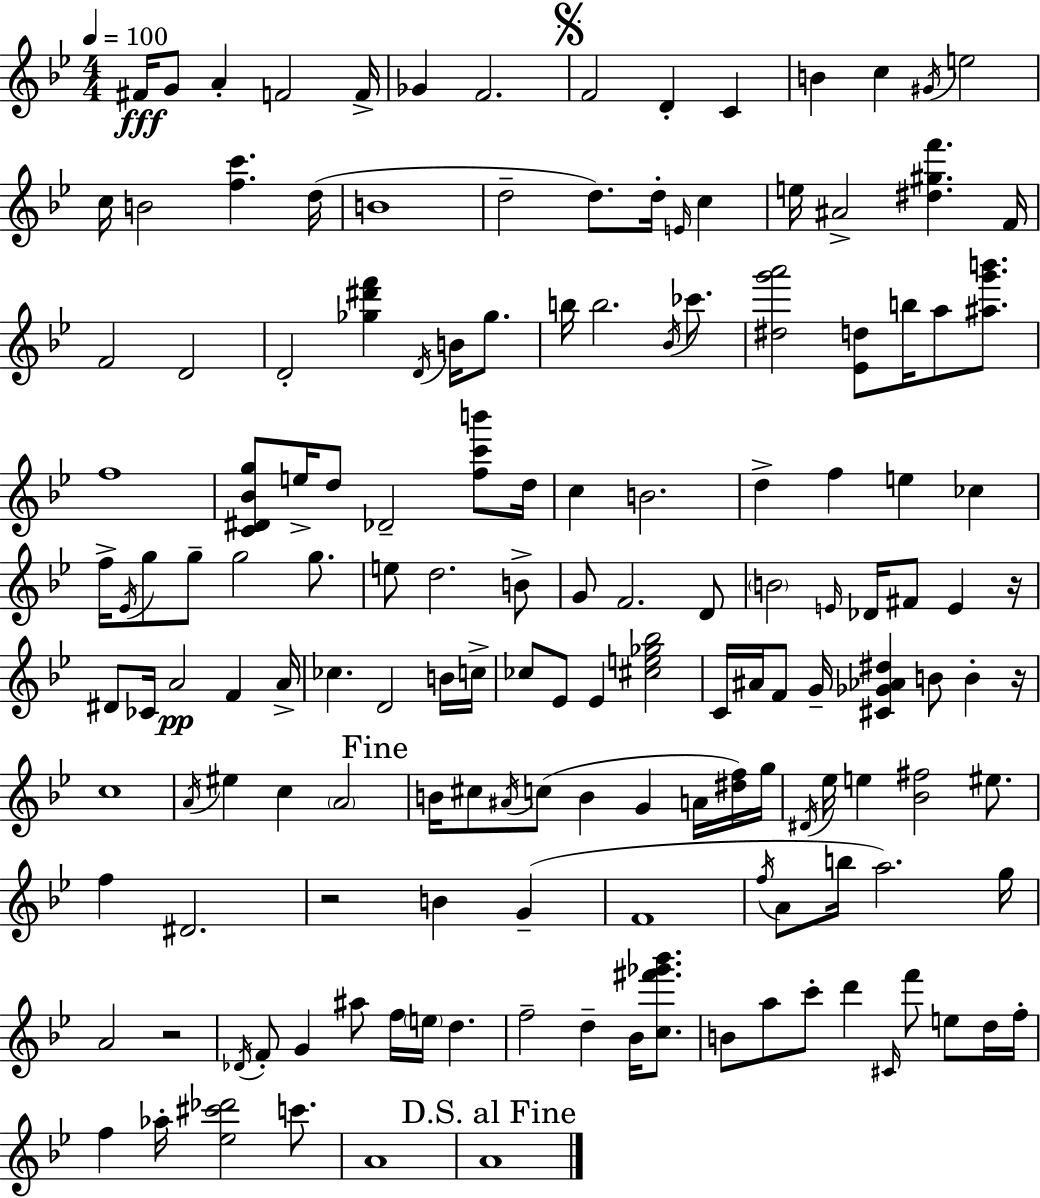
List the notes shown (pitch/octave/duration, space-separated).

F#4/s G4/e A4/q F4/h F4/s Gb4/q F4/h. F4/h D4/q C4/q B4/q C5/q {G#4/s} E5/h C5/s B4/h [F5,C6]/q. D5/s B4/w D5/h D5/e. D5/s {E4/s} C5/q E5/s A#4/h [D#5,G#5,F6]/q. F4/s F4/h D4/h D4/h [Gb5,D#6,F6]/q {D4/s} B4/s Gb5/e. B5/s B5/h. {Bb4/s} Cb6/e. [D#5,G6,A6]/h [Eb4,D5]/e B5/s A5/e [A#5,G6,B6]/e. F5/w [C4,D#4,Bb4,G5]/e E5/s D5/e Db4/h [F5,C6,B6]/e D5/s C5/q B4/h. D5/q F5/q E5/q Cb5/q F5/s {Eb4/s} G5/e G5/e G5/h G5/e. E5/e D5/h. B4/e G4/e F4/h. D4/e B4/h {E4/s} Db4/s F#4/e E4/q R/s D#4/e Cb4/s A4/h F4/q A4/s Cb5/q. D4/h B4/s C5/s Cb5/e Eb4/e Eb4/q [C#5,E5,Gb5,Bb5]/h C4/s A#4/s F4/e G4/s [C#4,Gb4,Ab4,D#5]/q B4/e B4/q R/s C5/w {A4/s} E#5/q C5/q A4/h B4/s C#5/e {A#4/s} C5/e B4/q G4/q A4/s [D#5,F5]/s G5/s {D#4/s} Eb5/s E5/q [Bb4,F#5]/h E#5/e. F5/q D#4/h. R/h B4/q G4/q F4/w {F5/s} A4/e B5/s A5/h. G5/s A4/h R/h {Db4/s} F4/e G4/q A#5/e F5/s E5/s D5/q. F5/h D5/q Bb4/s [C5,F#6,Gb6,Bb6]/e. B4/e A5/e C6/e D6/q {C#4/s} F6/e E5/e D5/s F5/s F5/q Ab5/s [Eb5,C#6,Db6]/h C6/e. A4/w A4/w